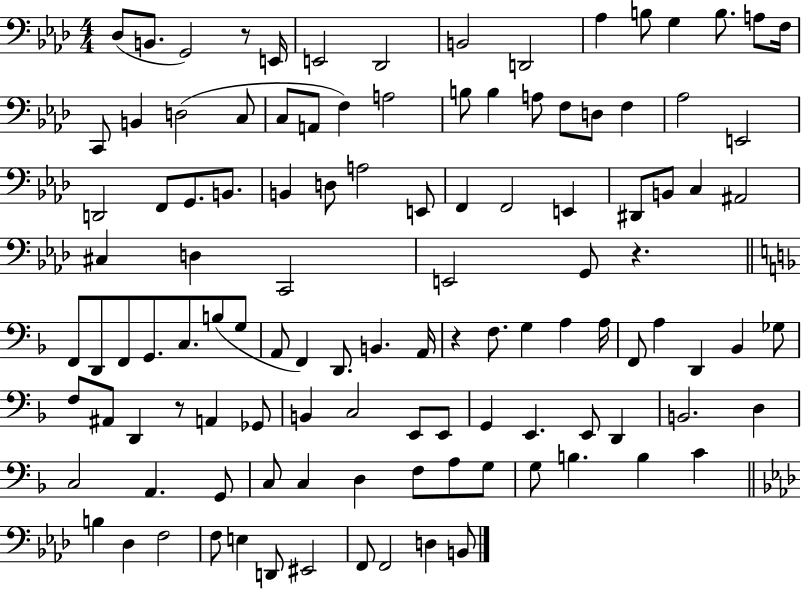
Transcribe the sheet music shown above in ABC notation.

X:1
T:
M:4/4
L:1/8
K:Ab clef=bass
(D, =B,,3/2 G,,4) z =E,,/2 | =E,,4 D,,4 | =B,,4 =D,,4 | A,2 =B, G,2 =B,3/2 =A, F,/2 |
C,, =B,,2 (=D,4 C, | C, =A,, F,2) =A,4 | =B, =B,2 =A, F, =D, F,2 | A,4 =E,,4 |
=D,,4 F,, G,,3/2 =B,,3/2 | =B,,2 =D, =A,4 =E,, | F,,2 F,,4 =E,,2 | ^D,, =B,, C,2 ^A,,4 |
^C,2 =D,2 =C,,4 | =E,,4 G,, z3 ||
K:F clef=bass
F,, D,, F,, G,,3/2 C,3/2 (=B, G, | A,, F,,2) D,,3/2 =B,,3 A,,/2 | z2 F,3/2 G,2 A,2 A,/2 | F,, A,2 D,,2 B,,2 _G, |
F, ^A,, D,,2 z =A,,2 _G,, | =B,,2 C,4 E,, E,, | G,,2 E,,3 E,, D,,2 | =B,,6 D,2 |
C,4 A,,3 G,, | C, C,2 D,2 F, A, G, | G, =B,3 =B,2 C2 ||
K:Fm clef=bass
=B,2 D,2 F,4 | F, =E,2 =D,, ^E,,4 | F,, F,,4 =D,2 =B,, |]